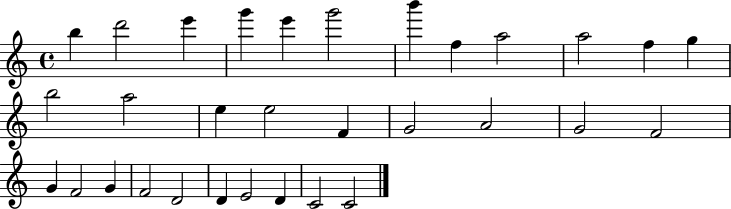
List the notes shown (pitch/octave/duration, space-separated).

B5/q D6/h E6/q G6/q E6/q G6/h B6/q F5/q A5/h A5/h F5/q G5/q B5/h A5/h E5/q E5/h F4/q G4/h A4/h G4/h F4/h G4/q F4/h G4/q F4/h D4/h D4/q E4/h D4/q C4/h C4/h